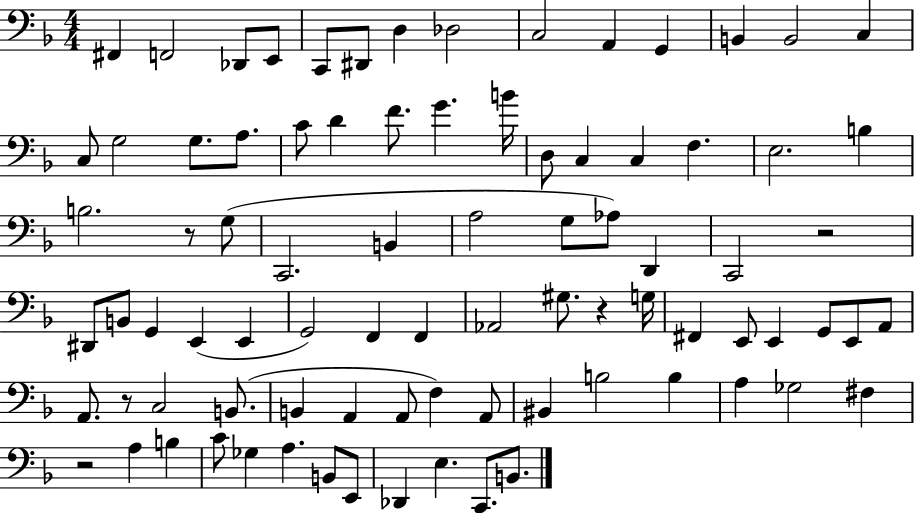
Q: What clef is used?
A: bass